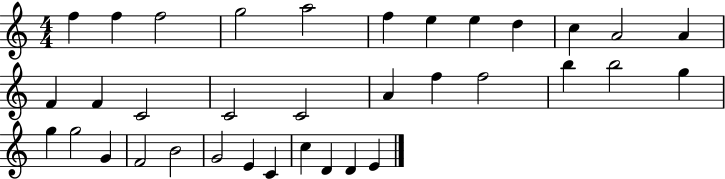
X:1
T:
M:4/4
L:1/8
K:C
f2 f2 f4 | g4 a4 | f2 e2 e2 d2 | c2 A4 A2 |
F2 F2 C4 | C4 C4 | A2 f2 f4 | b2 b4 g2 |
g2 g4 G2 | F4 B4 | G4 E2 C2 | c2 D2 D2 E2 |]